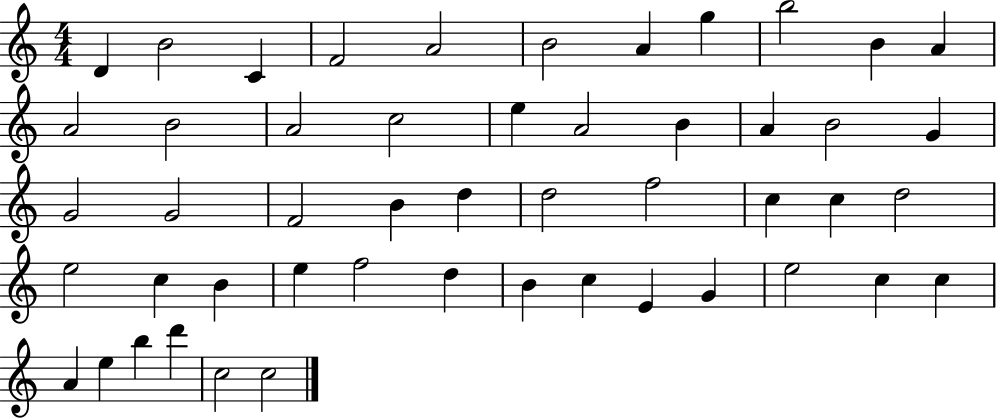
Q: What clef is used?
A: treble